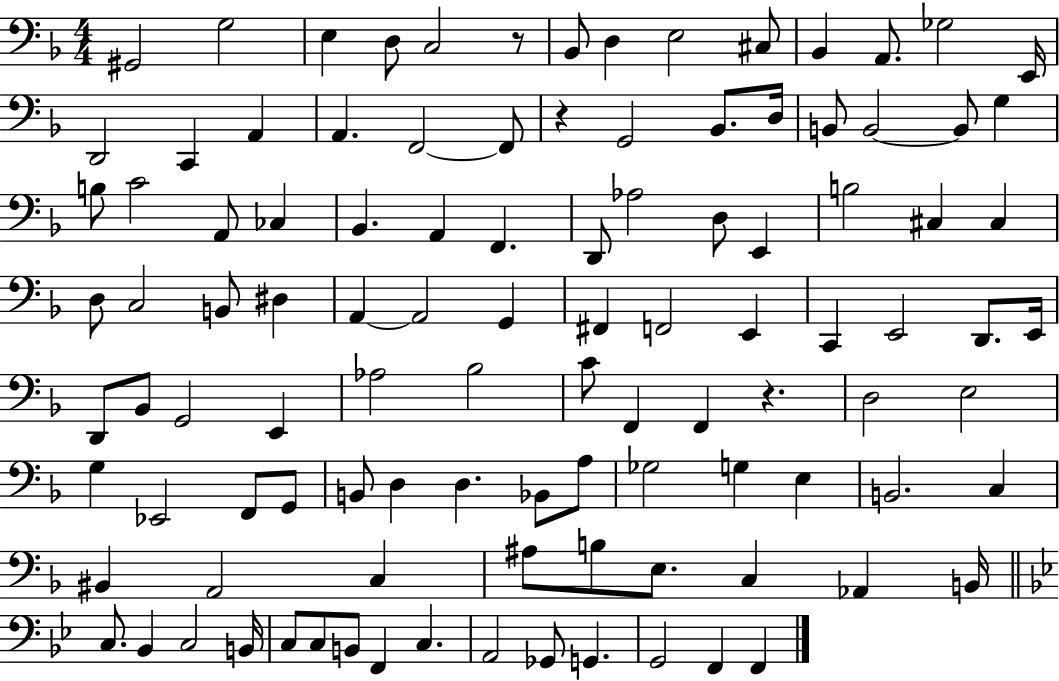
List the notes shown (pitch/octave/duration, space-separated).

G#2/h G3/h E3/q D3/e C3/h R/e Bb2/e D3/q E3/h C#3/e Bb2/q A2/e. Gb3/h E2/s D2/h C2/q A2/q A2/q. F2/h F2/e R/q G2/h Bb2/e. D3/s B2/e B2/h B2/e G3/q B3/e C4/h A2/e Cb3/q Bb2/q. A2/q F2/q. D2/e Ab3/h D3/e E2/q B3/h C#3/q C#3/q D3/e C3/h B2/e D#3/q A2/q A2/h G2/q F#2/q F2/h E2/q C2/q E2/h D2/e. E2/s D2/e Bb2/e G2/h E2/q Ab3/h Bb3/h C4/e F2/q F2/q R/q. D3/h E3/h G3/q Eb2/h F2/e G2/e B2/e D3/q D3/q. Bb2/e A3/e Gb3/h G3/q E3/q B2/h. C3/q B#2/q A2/h C3/q A#3/e B3/e E3/e. C3/q Ab2/q B2/s C3/e. Bb2/q C3/h B2/s C3/e C3/e B2/e F2/q C3/q. A2/h Gb2/e G2/q. G2/h F2/q F2/q